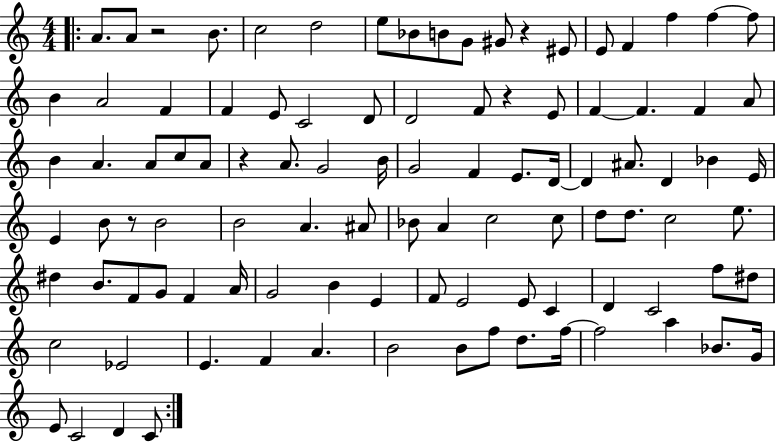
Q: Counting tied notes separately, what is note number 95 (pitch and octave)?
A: D4